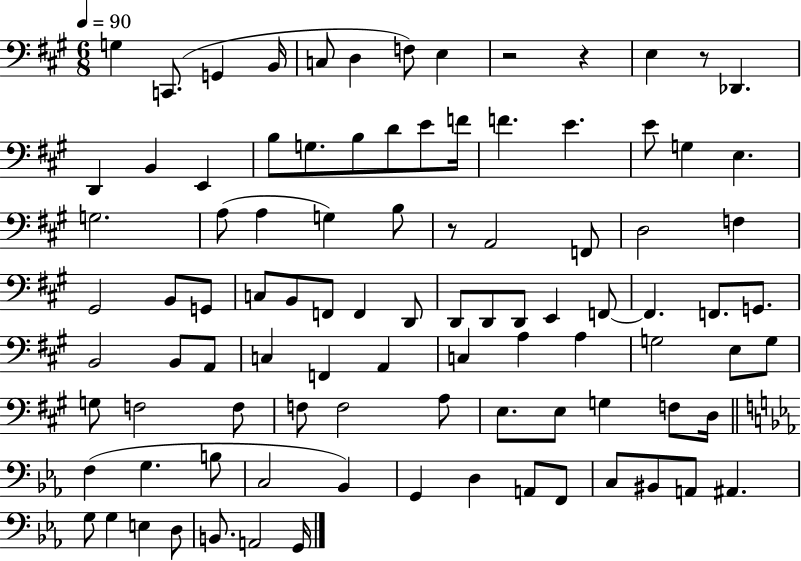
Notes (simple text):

G3/q C2/e. G2/q B2/s C3/e D3/q F3/e E3/q R/h R/q E3/q R/e Db2/q. D2/q B2/q E2/q B3/e G3/e. B3/e D4/e E4/e F4/s F4/q. E4/q. E4/e G3/q E3/q. G3/h. A3/e A3/q G3/q B3/e R/e A2/h F2/e D3/h F3/q G#2/h B2/e G2/e C3/e B2/e F2/e F2/q D2/e D2/e D2/e D2/e E2/q F2/e F2/q. F2/e. G2/e. B2/h B2/e A2/e C3/q F2/q A2/q C3/q A3/q A3/q G3/h E3/e G3/e G3/e F3/h F3/e F3/e F3/h A3/e E3/e. E3/e G3/q F3/e D3/s F3/q G3/q. B3/e C3/h Bb2/q G2/q D3/q A2/e F2/e C3/e B#2/e A2/e A#2/q. G3/e G3/q E3/q D3/e B2/e. A2/h G2/s